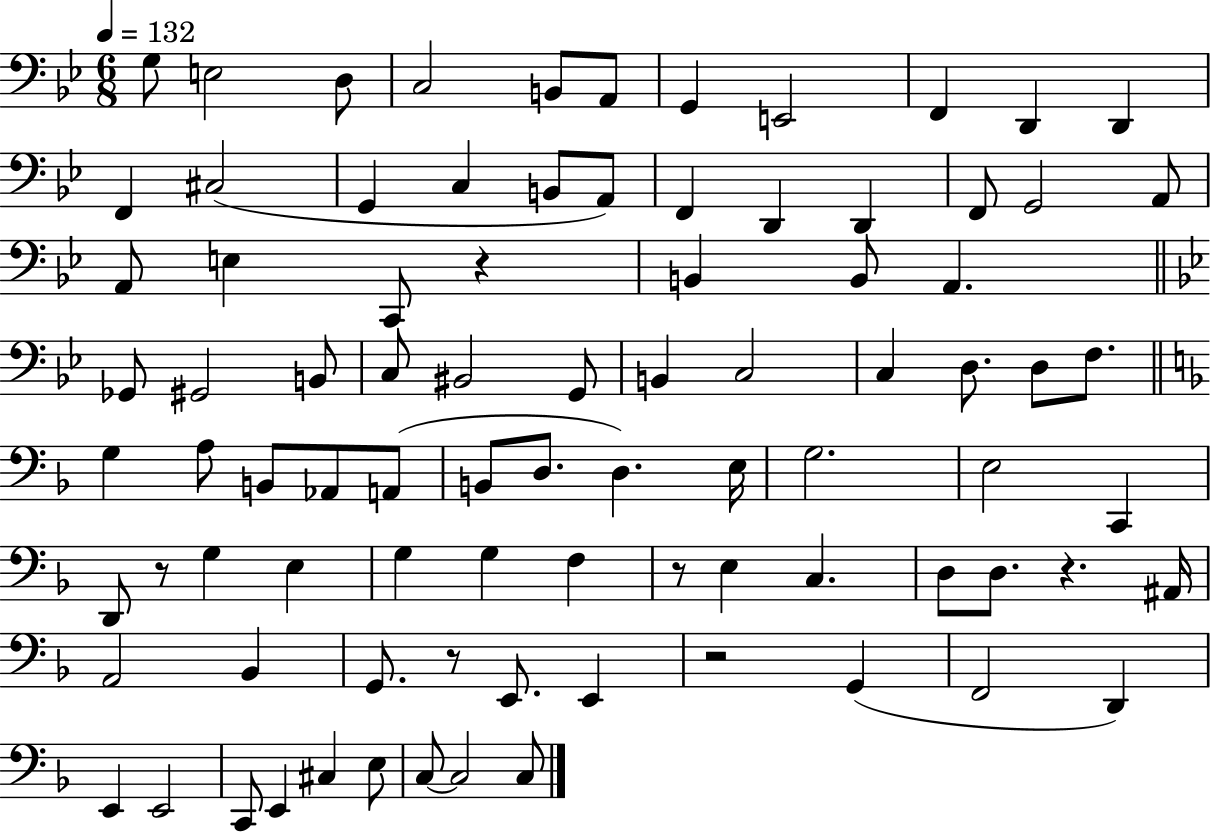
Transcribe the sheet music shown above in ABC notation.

X:1
T:
M:6/8
L:1/8
Q:1/4=132
K:Bb clef=bass
G, =E,4 D, | C,4 =B,, A,, | G,,2 =E,,4 | F,,2 D,,2 D,,2 |
F,,2 (^C,4 | G,,2 C,2 =B,, A,,) | F,,2 D,,2 D,,2 | F,, G,,4 A,, |
A,, =E,2 C,, z2 | =B,,2 =B,, A,,3 ||
K:Bb clef=bass
_G,, ^G,,4 =B,, | C, ^B,,4 G,, | =B,,2 C,4 | C,2 D,3/2 D, F,3/2 ||
K:Dm clef=bass
G,2 A, =B,, _A,, (=A,, | =B,, D,3/2 D,3) E,/2 | G,6 | E,4 C,,2 |
D,, z G,2 E,2 | G,2 G,2 F,2 | z E,2 C,3 | D, D,3/2 z3 ^A,,/2 |
A,,4 B,,2 | G,,3/2 z E,,3/2 E,,2 | z4 (G,,2 | F,,4 D,,2) |
E,,2 E,,4 | C,, E,,2 ^C,2 E, | C,- C,4 C, |]